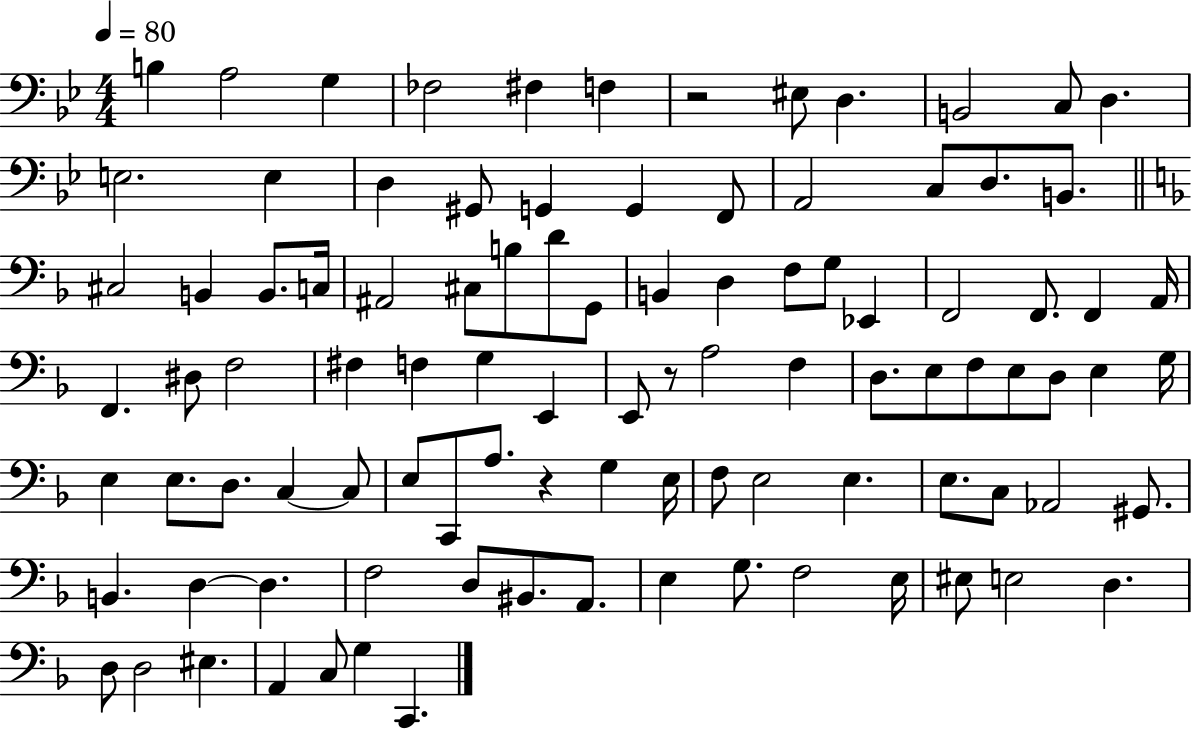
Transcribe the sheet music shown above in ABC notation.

X:1
T:
M:4/4
L:1/8
Q:1/4=80
K:Bb clef=bass
=B,2 A,4 G,2 | _F,4 ^F,2 =F,2 | z4 ^E, D,3 | =B,,4 C, D,3 |
=E,6 =E,2 | D,2 ^G,, =G,,2 =G,,2 F,, | A,,4 C, D,3/2 =B,,3/2 ||
K:F clef=bass
^C,4 =B,,2 =B,,3/2 =C,/2 | ^A,,4 ^C, =B, D G,, | =B,,2 D,2 F, G, _E,,2 | F,,4 F,,3/2 F,,2 A,,/2 |
F,,3 ^D, F,4 | ^F,2 =F,2 G,2 E,,2 | E,, z A,4 F,2 | D,3/2 E, F, E, D, E,2 G,/2 |
E,2 E,3/2 D,3/2 C,2- C, | E, C,, A,3/2 z2 G,2 E,/2 | F, E,4 E,3 | E,3/2 C, _A,,4 ^G,,3/2 |
=B,,3 D,2- D,3 | F,4 D, ^B,,3/2 A,,3/2 | E,2 G,3/2 F,4 E,/2 | ^E, =E,4 D,3 |
D, D,4 ^E,3 | A,,2 C, G,2 C,,3 |]